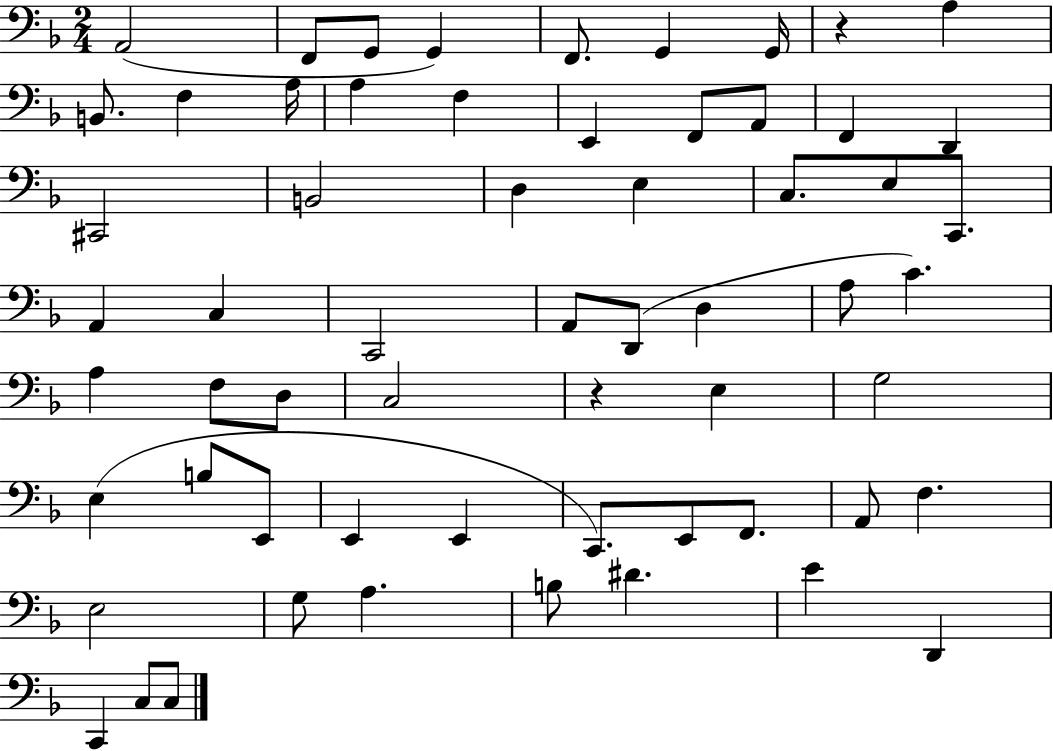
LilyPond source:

{
  \clef bass
  \numericTimeSignature
  \time 2/4
  \key f \major
  a,2( | f,8 g,8 g,4) | f,8. g,4 g,16 | r4 a4 | \break b,8. f4 a16 | a4 f4 | e,4 f,8 a,8 | f,4 d,4 | \break cis,2 | b,2 | d4 e4 | c8. e8 c,8. | \break a,4 c4 | c,2 | a,8 d,8( d4 | a8 c'4.) | \break a4 f8 d8 | c2 | r4 e4 | g2 | \break e4( b8 e,8 | e,4 e,4 | c,8.) e,8 f,8. | a,8 f4. | \break e2 | g8 a4. | b8 dis'4. | e'4 d,4 | \break c,4 c8 c8 | \bar "|."
}